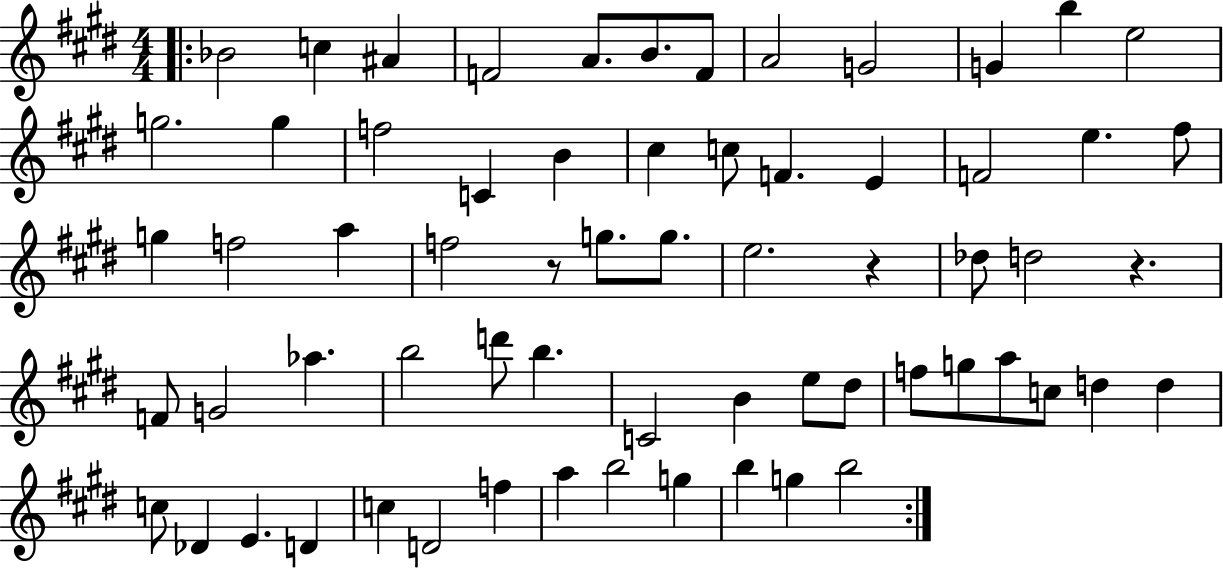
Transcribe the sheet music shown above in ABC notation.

X:1
T:
M:4/4
L:1/8
K:E
|: _B4 =c2 ^A2 | =F4 A3/2 B3/2 =F | A4 =G4 | =G2 b2 e4 |
=g6 =g2 | =f4 =C2 B2 | c2 =c =F3 E2 | =F4 e3 ^f |
=g2 =f4 a2 | =f4 z =g3/2 =g3/2 | e6 z2 | _d =d4 z3 |
=F =G4 _a3 | b4 =d' b3 | =C4 B2 e d | =f =g a =c =d2 =d2 |
=c _D2 E3 =D2 | =c2 =D4 =f2 | a2 b4 =g2 | b2 =g2 b4 :|